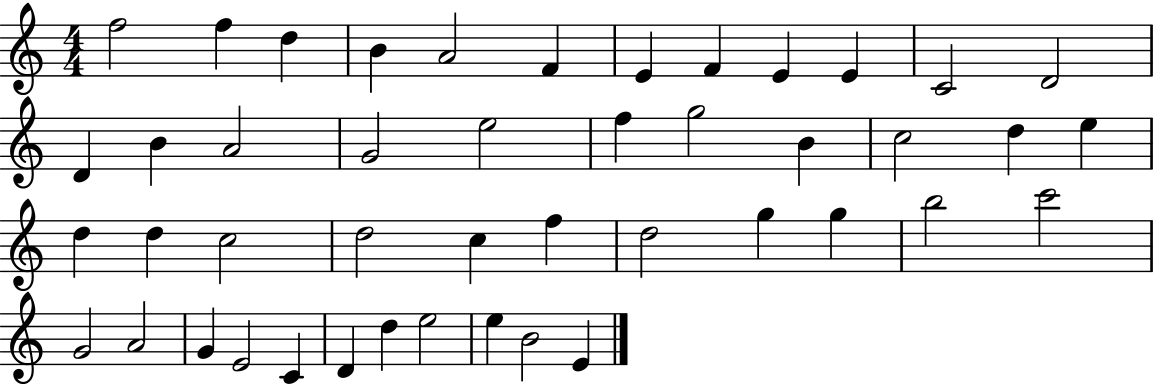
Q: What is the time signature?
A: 4/4